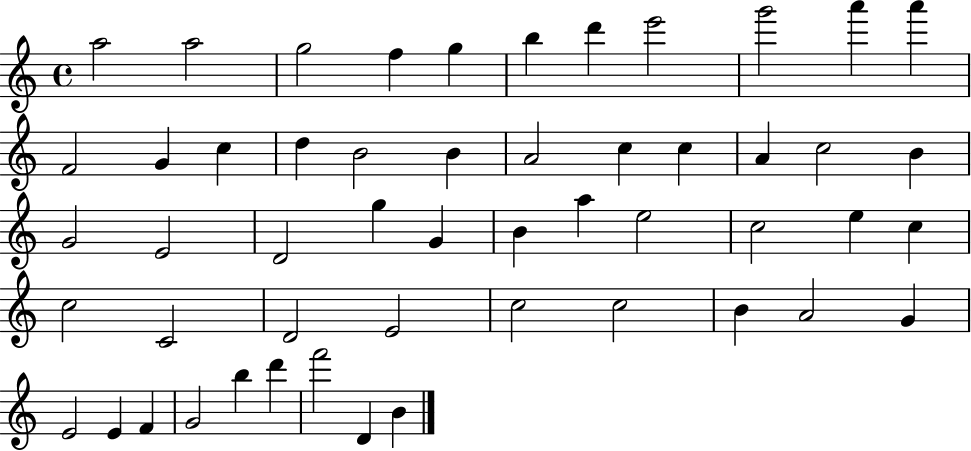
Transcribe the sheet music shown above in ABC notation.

X:1
T:
M:C
L:1/8
K:C
a4 a4 | g4 f2 g2 | b2 d'2 e'4 | g'4 a'2 a'2 |
F4 G2 c2 | d2 B4 B2 | A4 c2 c2 | A2 c4 B2 |
G4 E4 | D4 g2 G2 | B2 a2 e4 | c4 e2 c2 |
c4 C4 | D4 E4 | c4 c4 | B2 A4 G2 |
E4 E2 F2 | G4 b2 d'2 | f'4 D2 B2 |]